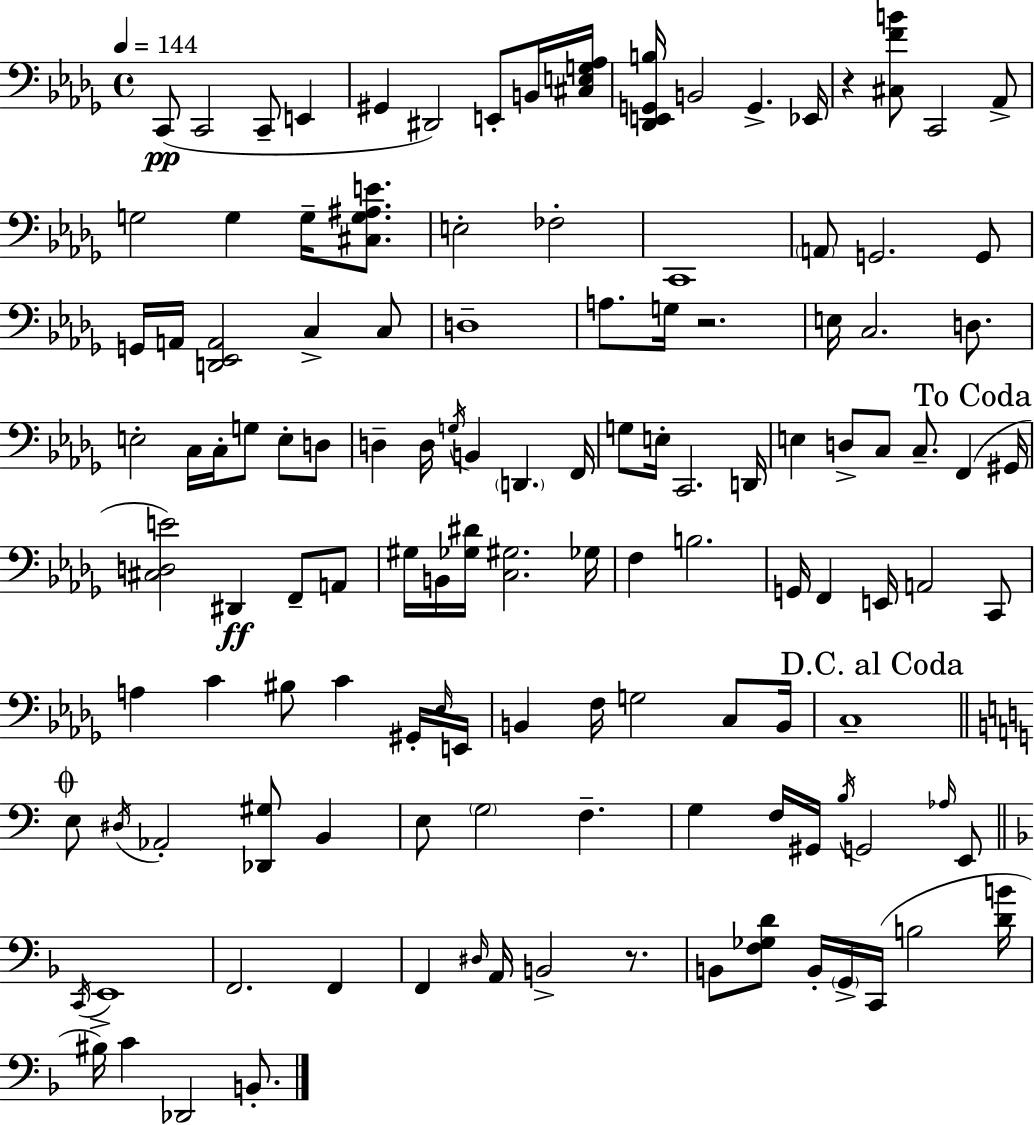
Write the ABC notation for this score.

X:1
T:
M:C
L:1/8
Q:1/4=144
K:Bbm clef=bass
(!pp!C,, C,,4 !tenuto!C,, =E,,2 | ^G,,2 ^D,,4) .=E,, =B,,/2 [^C,=E,=G,A,]/2 | [D,,=E,,=G,,=B,]/2 =B,,4 !accent!=G,,3 _E,,/2 | z2 [^C,F=B] =C,,4 !accent!A,, |
=G,4 =G,2 !tenuto!=G,/2 [^C,=G,^A,=E]3/2 | .=E,4 ._F,4 | C,,8 | =A,, =G,,6 =G,, |
=G,,/2 =A,,/2 [=D,,E,,=A,,]4 !accent!C,2 C, | !tenuto!=D,8 | =A,3/2 =G,/2 z6 | =E,/2 C,6 =D,3/2 |
.=E,4 C,/2 .C,/2 =G, .=E, =D, | !tenuto!=D,2 =D,/2 {/=G,/2} =B,,2 =D,,3 F,,/2 | =G, .=E,/2 C,,6 =D,,/2 | =E,2 !accent!=D, C, !tenuto!C,3/2 (F,,2 ^G,,/2 "^To Coda"|
[^C,=D,=E]4) !ff!^D,,2 !tenuto!F,, =A,, | ^G,/2 =B,,/2 [_G,^D]/2 [C,^G,]6 _G,/2 | F,2 =B,6 | =G,,/2 F,,2 =E,,/2 =A,,4 C,, |
=A,2 C2 ^B, C2 .^G,,/2 {E,/2} =E,,/2 | =B,,2 F,/2 =G,4 C, =B,,/2 | !tenuto!C,8 "^D.C. al Coda"||
K:Am clef=bass
!coda!E, {/^D,/2} ._A,,4 [_D,,^G,] B,,2 | E, G,4 !tenuto!F,3 | G,2 F,/2 ^G,,/2 {/B,/2} =G,,4 {_A,/2} E,, ||
K:Dm clef=bass
{/C,,/2} E,,8 | F,,6 F,,2 | F,,2 {^D,/2} A,,/2 !accent!=B,,4 z3/2 | =B,, [F,_G,D] .=B,,/2 !accent!=G,,/2 (C,,/2 =B,4 [D=B]/2 |
!accent!^B,/2) C2 _D,,4 .=B,,3/2 |]